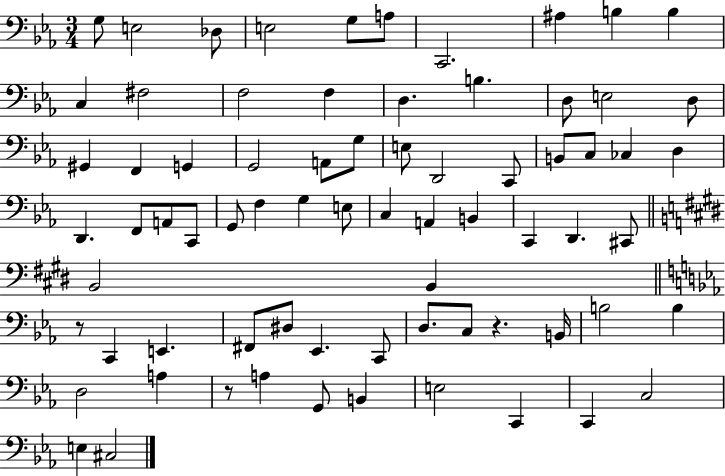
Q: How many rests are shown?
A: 3